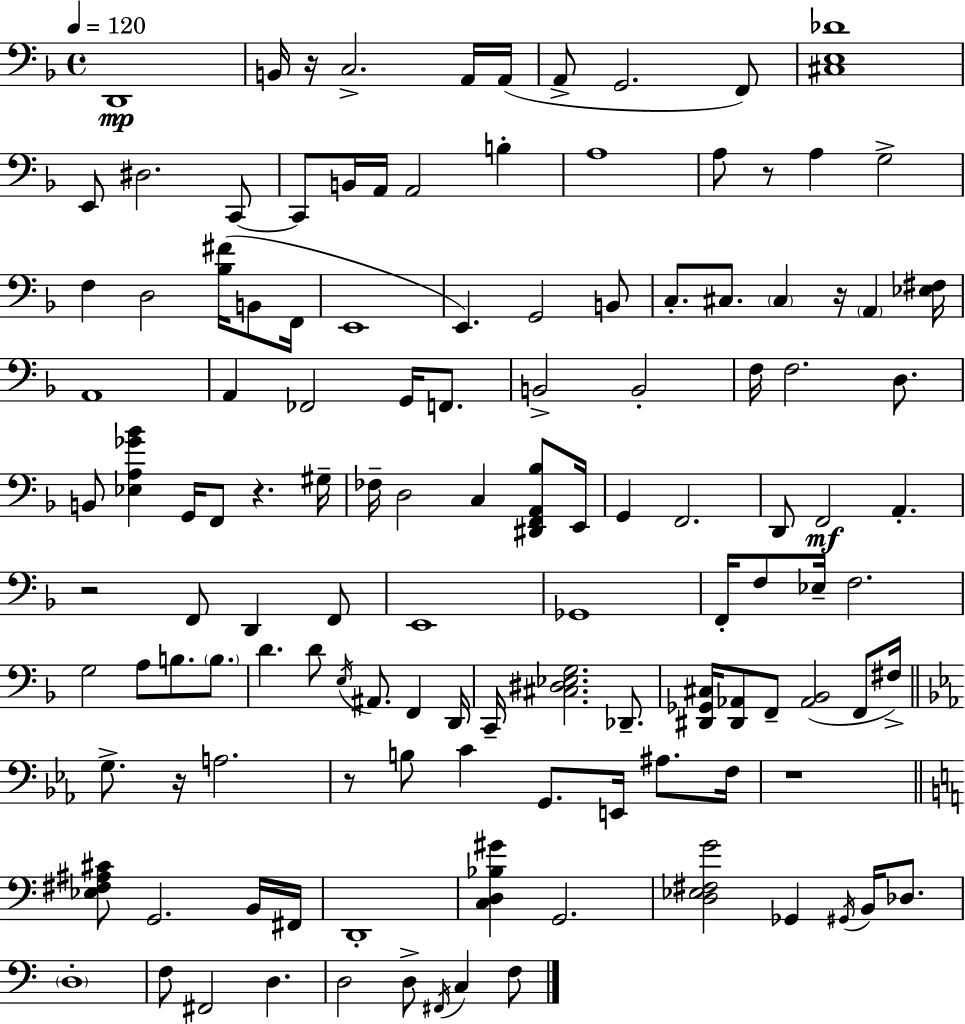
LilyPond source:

{
  \clef bass
  \time 4/4
  \defaultTimeSignature
  \key f \major
  \tempo 4 = 120
  d,1\mp | b,16 r16 c2.-> a,16 a,16( | a,8-> g,2. f,8) | <cis e des'>1 | \break e,8 dis2. c,8~ | c,8 b,16 a,16 a,2 b4-. | a1 | a8 r8 a4 g2-> | \break f4 d2 <bes fis'>16( b,8 f,16 | e,1 | e,4.) g,2 b,8 | c8.-. cis8. \parenthesize cis4 r16 \parenthesize a,4 <ees fis>16 | \break a,1 | a,4 fes,2 g,16 f,8. | b,2-> b,2-. | f16 f2. d8. | \break b,8 <ees a ges' bes'>4 g,16 f,8 r4. gis16-- | fes16-- d2 c4 <dis, f, a, bes>8 e,16 | g,4 f,2. | d,8 f,2\mf a,4.-. | \break r2 f,8 d,4 f,8 | e,1 | ges,1 | f,16-. f8 ees16-- f2. | \break g2 a8 b8. \parenthesize b8. | d'4. d'8 \acciaccatura { e16 } ais,8. f,4 d,16 | c,16-- <cis dis ees g>2. des,8.-- | <dis, ges, cis>16 <dis, aes,>8 f,8-- <aes, bes,>2( f,8 fis16->) | \break \bar "||" \break \key ees \major g8.-> r16 a2. | r8 b8 c'4 g,8. e,16 ais8. f16 | r1 | \bar "||" \break \key c \major <ees fis ais cis'>8 g,2. b,16 fis,16 | d,1-. | <c d bes gis'>4 g,2. | <d ees fis g'>2 ges,4 \acciaccatura { gis,16 } b,16 des8. | \break \parenthesize d1-. | f8 fis,2 d4. | d2 d8-> \acciaccatura { fis,16 } c4 f8 | \bar "|."
}